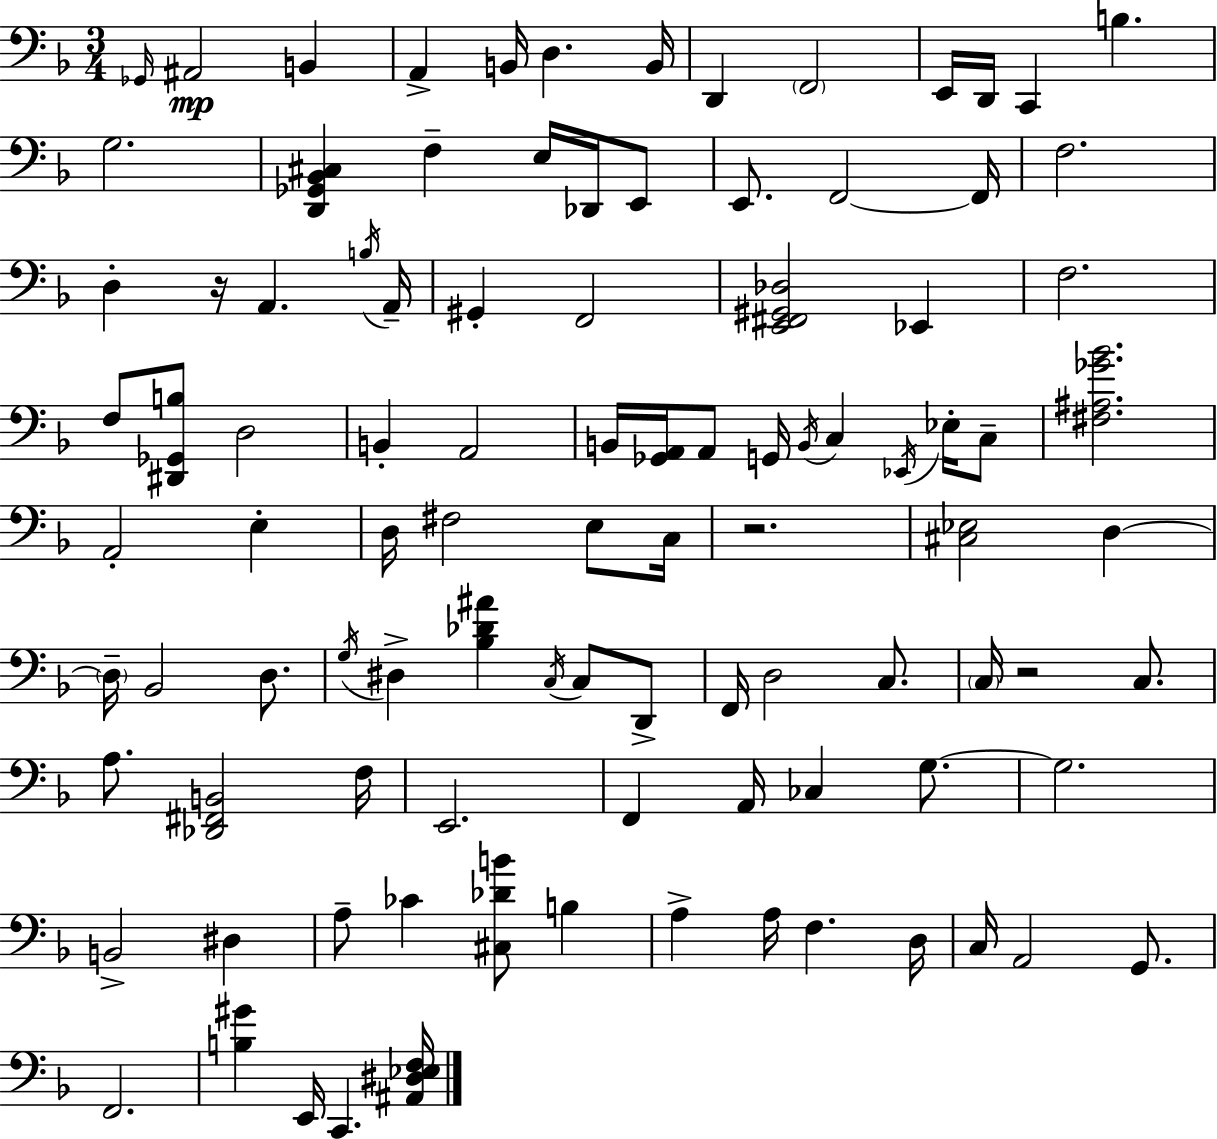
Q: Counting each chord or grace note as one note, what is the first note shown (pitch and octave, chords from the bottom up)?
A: Gb2